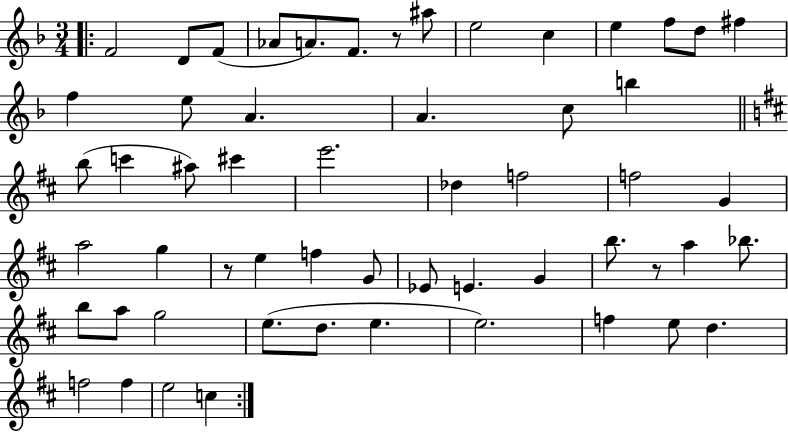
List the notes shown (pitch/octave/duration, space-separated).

F4/h D4/e F4/e Ab4/e A4/e. F4/e. R/e A#5/e E5/h C5/q E5/q F5/e D5/e F#5/q F5/q E5/e A4/q. A4/q. C5/e B5/q B5/e C6/q A#5/e C#6/q E6/h. Db5/q F5/h F5/h G4/q A5/h G5/q R/e E5/q F5/q G4/e Eb4/e E4/q. G4/q B5/e. R/e A5/q Bb5/e. B5/e A5/e G5/h E5/e. D5/e. E5/q. E5/h. F5/q E5/e D5/q. F5/h F5/q E5/h C5/q